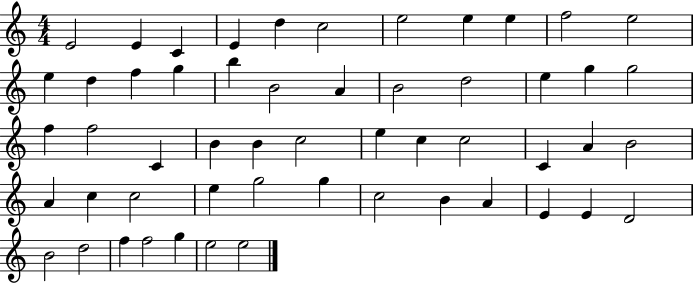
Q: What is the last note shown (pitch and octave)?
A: E5